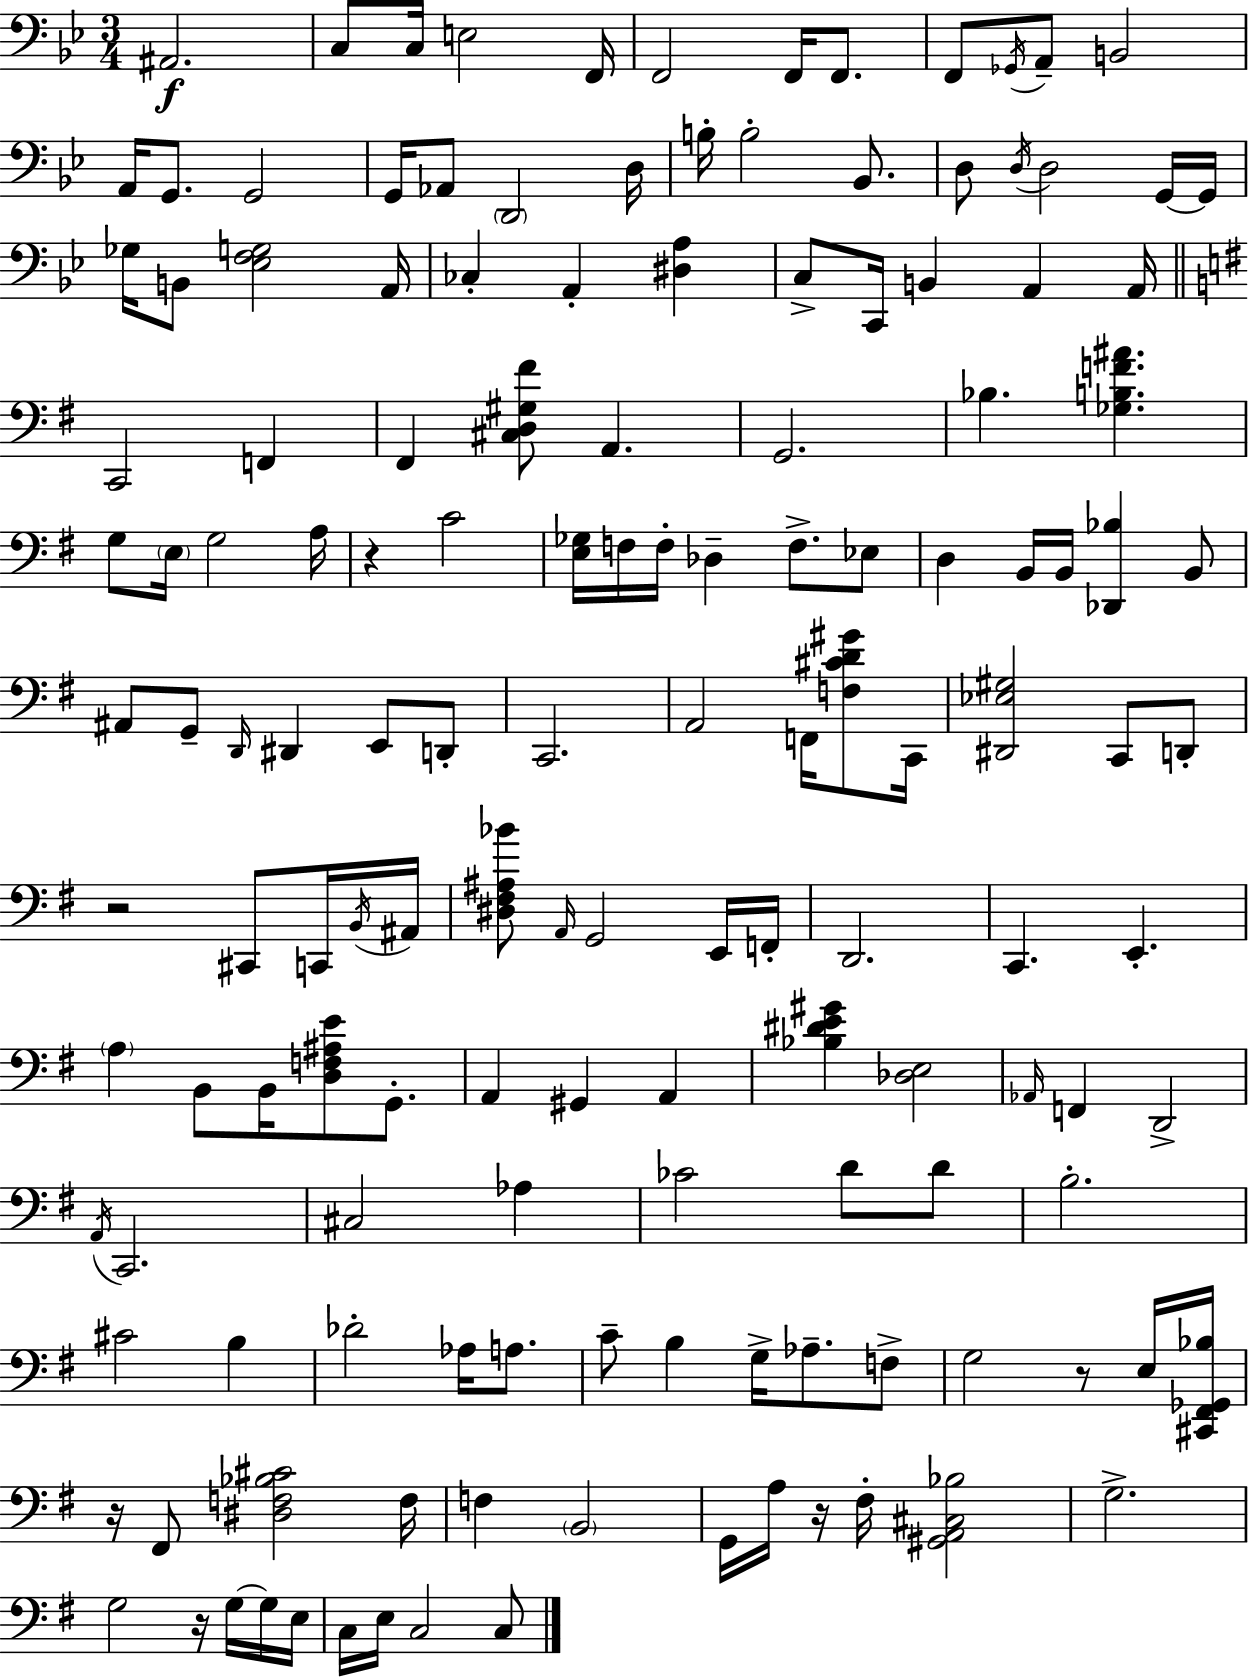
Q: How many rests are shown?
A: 6